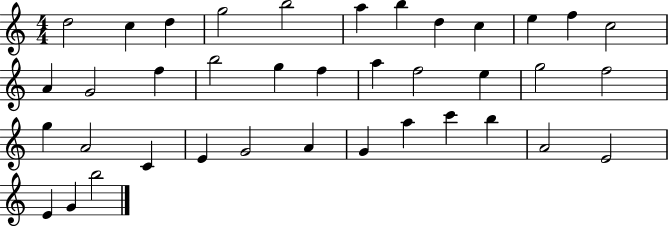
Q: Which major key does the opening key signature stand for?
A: C major